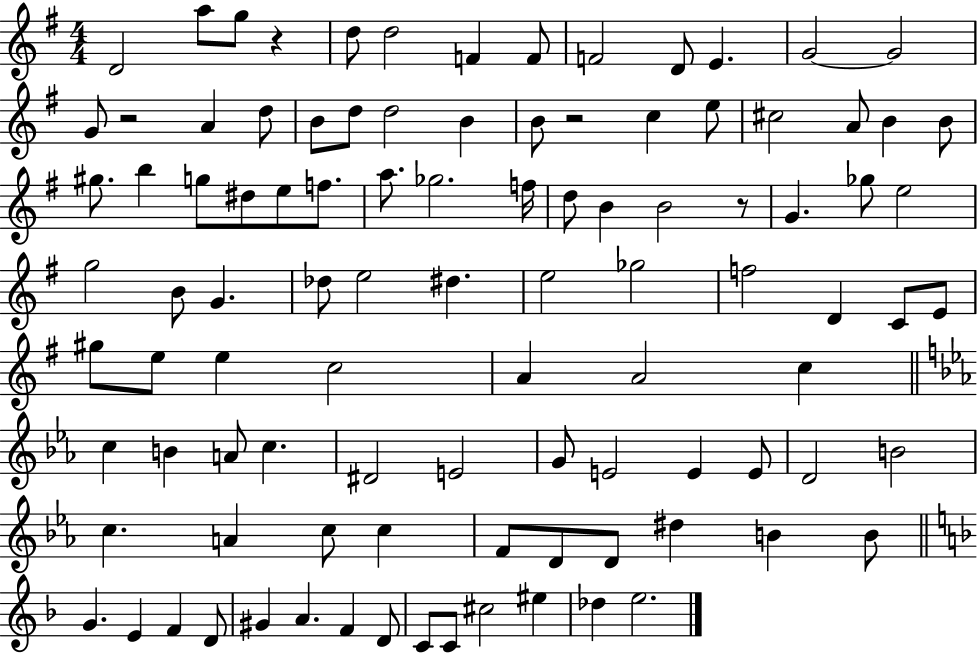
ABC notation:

X:1
T:
M:4/4
L:1/8
K:G
D4 a g z2 | d d4 =F2 =F | =F4 D E3 | G4- G4 |
G z4 A2 d | B d d4 B2 | B z4 c2 e | ^c4 A B2 B |
^g3/2 b2 =g ^d e =f3/2 | a3/2 _g6 =f/2 | d B2 B4 z | G3 _g e4 |
g4 B G3 | _d e4 ^d3 | e4 _g4 | =f4 D2 C E |
^g e e2 c4 | A2 A4 c2 ||
K:Cm
c2 =B2 =A c3 | ^D4 =E4 | G =E4 =E2 =E | D4 =B4 |
c3 =A2 c c2 | F D D ^d2 =B2 =B ||
K:Dm
G3 E2 F2 D | ^G2 A3 F2 D | C C ^c4 ^e2 | _d2 e6 |]